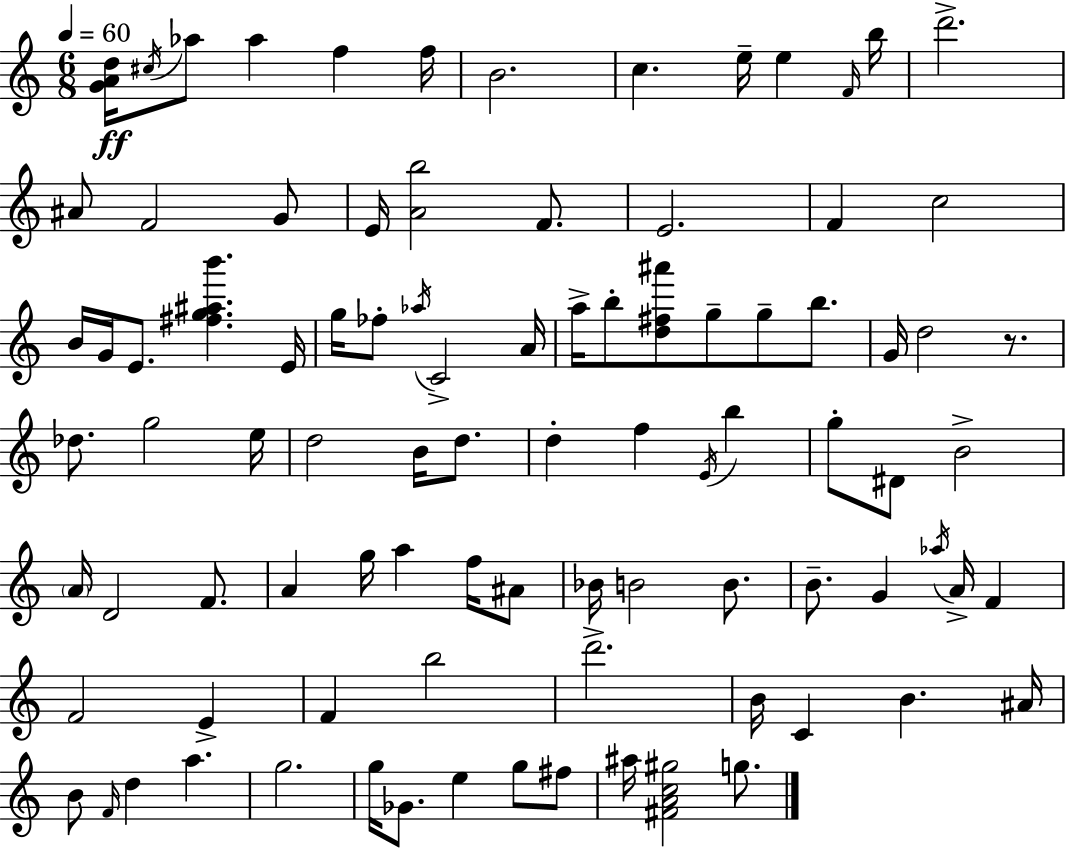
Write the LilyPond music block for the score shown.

{
  \clef treble
  \numericTimeSignature
  \time 6/8
  \key a \minor
  \tempo 4 = 60
  <g' a' d''>16\ff \acciaccatura { cis''16 } aes''8 aes''4 f''4 f''16 | b'2. | c''4. e''16-- e''4 \grace { f'16 } b''16 | d'''2.-> | \break ais'8 f'2 g'8 | e'16 <a' b''>2 f'8. | e'2. | f'4 c''2 | \break b'16 g'16 e'8. <fis'' g'' ais'' b'''>4. e'16 | g''16 fes''8-. \acciaccatura { aes''16 } c'2-> a'16 | a''16-> b''8-. <d'' fis'' ais'''>8 g''8-- g''8-- b''8. | g'16 d''2 r8. | \break des''8. g''2 e''16 | d''2 b'16 d''8. | d''4-. f''4 \acciaccatura { e'16 } b''4 | g''8-. dis'8 b'2-> | \break \parenthesize a'16 d'2 f'8. | a'4 g''16 a''4 f''16 ais'8 | bes'16 b'2 b'8. | b'8.-- g'4 \acciaccatura { aes''16 } a'16-> f'4 | \break f'2 e'4-> | f'4 b''2 | d'''2.-> | b'16 c'4 b'4. ais'16 | \break b'8 \grace { f'16 } d''4 a''4. | g''2. | g''16 ges'8. e''4 g''8 fis''8 | ais''16 <fis' a' c'' gis''>2 g''8. | \break \bar "|."
}